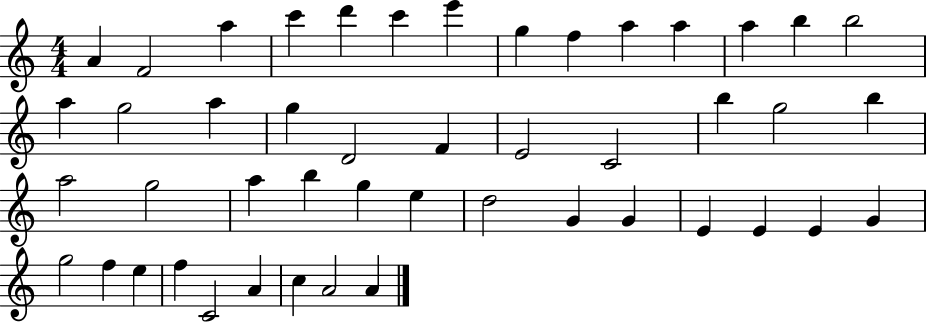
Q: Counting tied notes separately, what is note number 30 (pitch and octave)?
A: G5